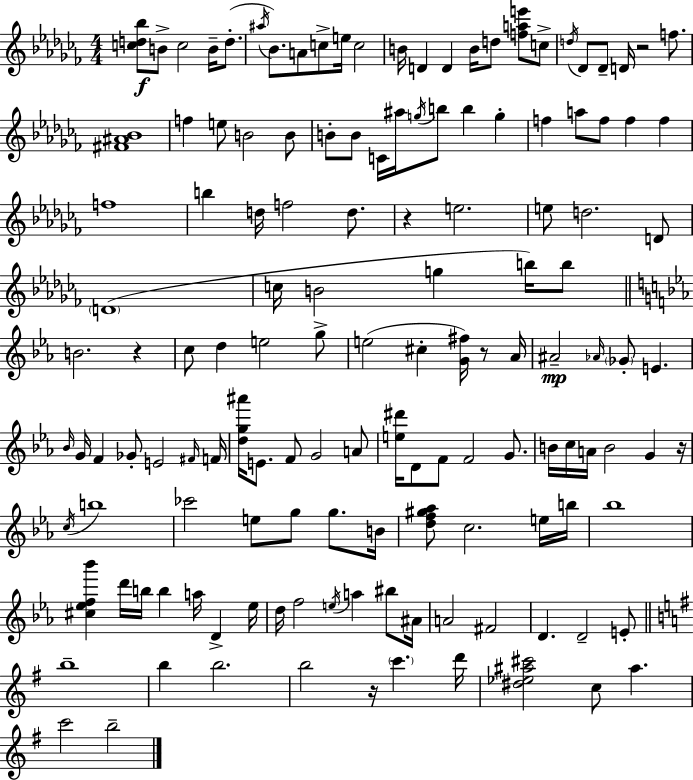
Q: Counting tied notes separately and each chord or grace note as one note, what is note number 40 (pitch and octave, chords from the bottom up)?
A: F5